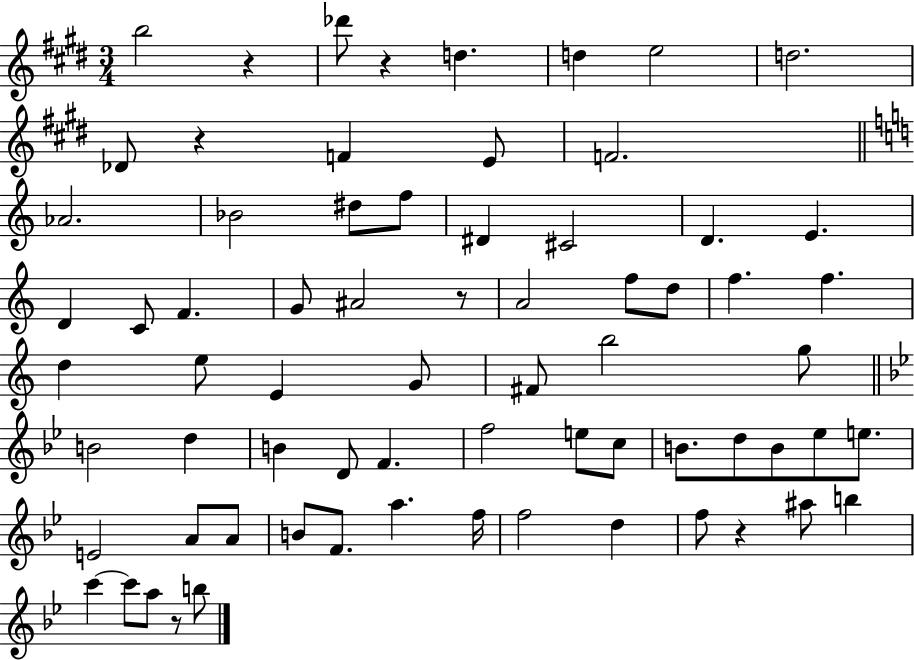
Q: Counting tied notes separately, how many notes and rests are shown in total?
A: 70